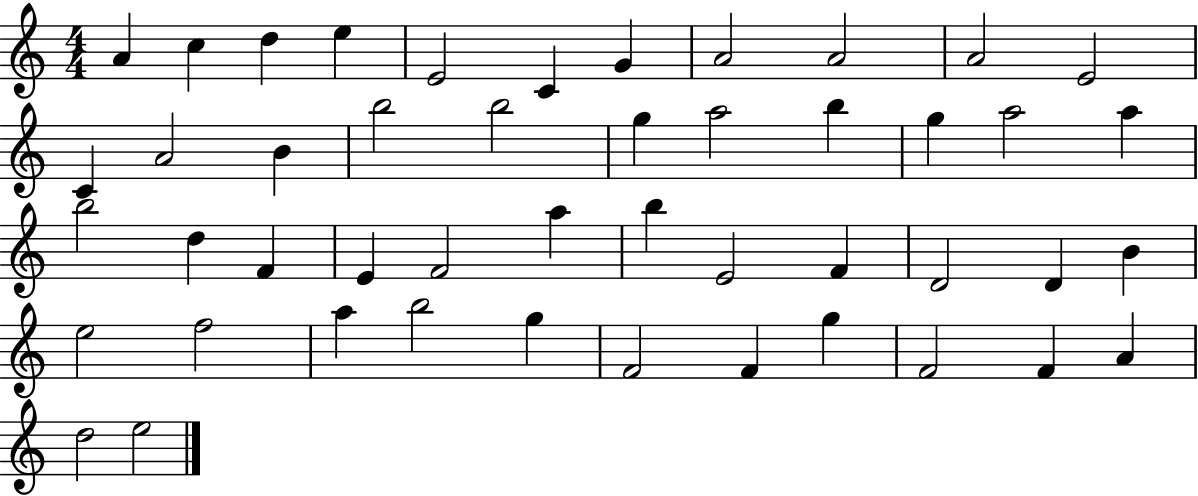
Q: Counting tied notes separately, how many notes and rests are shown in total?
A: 47